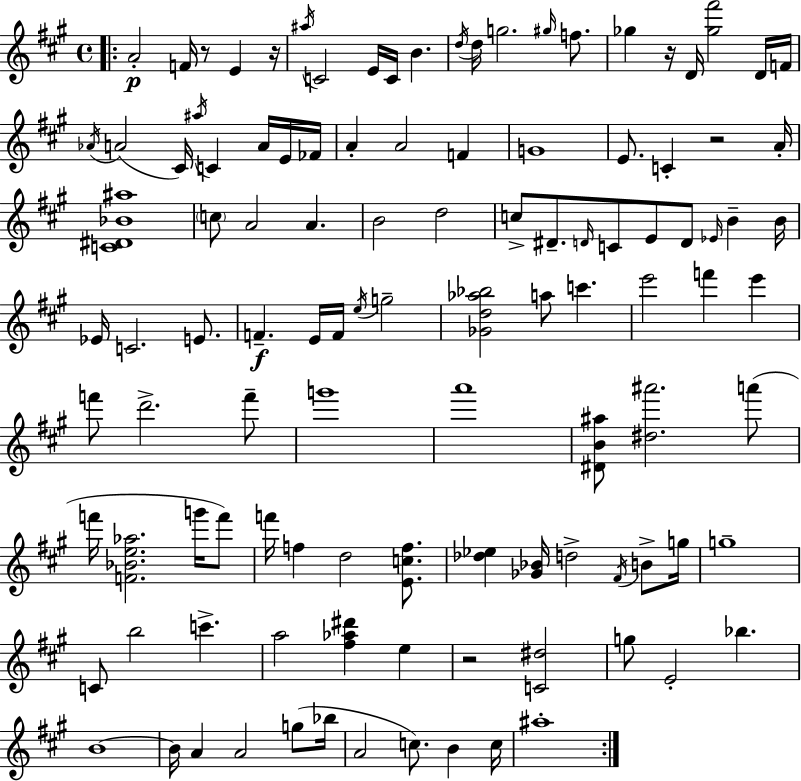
{
  \clef treble
  \time 4/4
  \defaultTimeSignature
  \key a \major
  \repeat volta 2 { \bar ".|:" a'2-.\p f'16 r8 e'4 r16 | \acciaccatura { ais''16 } c'2 e'16 c'16 b'4. | \acciaccatura { d''16 } d''16 g''2. \grace { gis''16 } f''8. | ges''4 r16 d'16 <ges'' fis'''>2 d'16 f'16 | \break \acciaccatura { aes'16 }( a'2 cis'16) \acciaccatura { ais''16 } c'4 a'16 e'16 fes'16 | a'4-. a'2 f'4 | g'1 | e'8. c'4-. r2 a'16-. | \break <c' dis' bes' ais''>1 | \parenthesize c''8 a'2 a'4. | b'2 d''2 | c''8-> dis'8.-- \grace { d'16 } c'8 e'8 d'8 \grace { ees'16 } b'4-- b'16 | \break ees'16 c'2. e'8. | f'4.--\f e'16 f'16 \acciaccatura { e''16 } g''2-- | <ges' d'' aes'' bes''>2 a''8 c'''4. | e'''2 f'''4 e'''4 | \break f'''8 d'''2.-> f'''8-- | g'''1 | a'''1 | <dis' b' ais''>8 <dis'' ais'''>2. a'''8( | \break f'''16 <f' bes' e'' aes''>2. g'''16 f'''8) | f'''16 f''4 d''2 <e' c'' f''>8. | <des'' ees''>4 <ges' bes'>16 d''2-> \acciaccatura { fis'16 } b'8-> g''16 | g''1-- | \break c'8 b''2 c'''4.-> | a''2 <fis'' aes'' dis'''>4 e''4 | r2 <c' dis''>2 | g''8 e'2-. bes''4. | \break b'1~ | b'16 a'4 a'2 g''8( bes''16 | a'2 c''8.) b'4 c''16 | ais''1-. | \break }
}